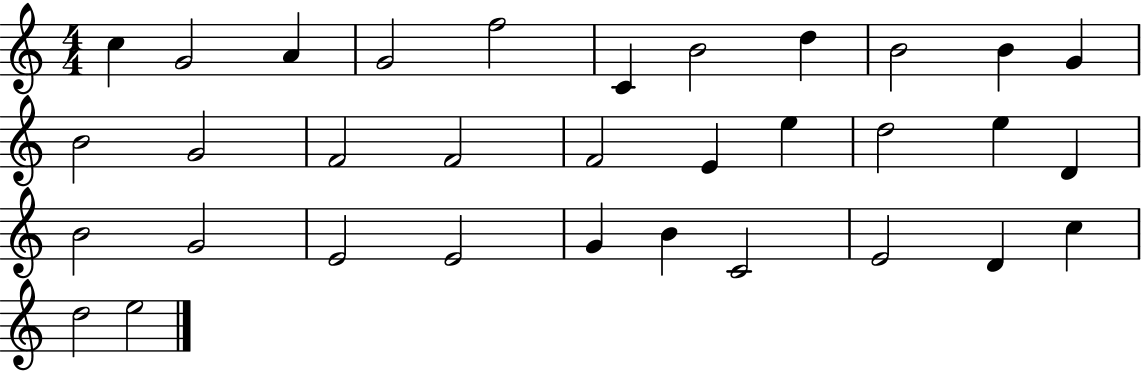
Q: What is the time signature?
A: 4/4